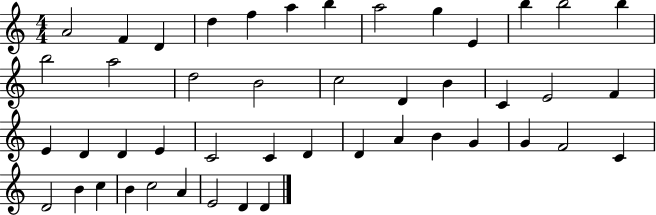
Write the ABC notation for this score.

X:1
T:
M:4/4
L:1/8
K:C
A4 F2 D2 | d2 f2 a2 b2 | a4 g2 E2 | b2 b4 b2 |
b4 a4 | d4 B4 | c4 D2 B2 | C2 E4 F2 |
E2 D2 D2 E2 | C4 C2 D2 | D2 A2 B2 G2 | G2 F4 C2 |
D4 B2 c2 | B2 c4 A2 | E4 D2 D2 |]